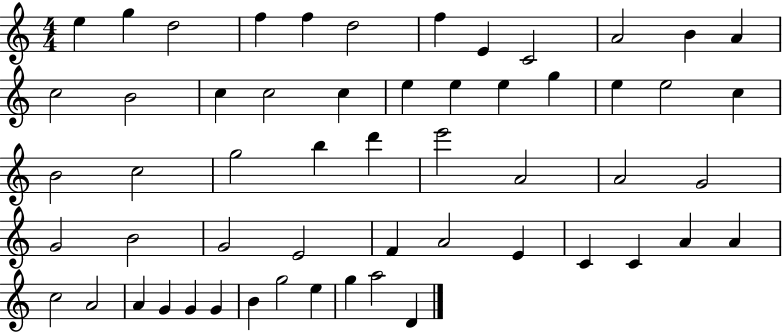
E5/q G5/q D5/h F5/q F5/q D5/h F5/q E4/q C4/h A4/h B4/q A4/q C5/h B4/h C5/q C5/h C5/q E5/q E5/q E5/q G5/q E5/q E5/h C5/q B4/h C5/h G5/h B5/q D6/q E6/h A4/h A4/h G4/h G4/h B4/h G4/h E4/h F4/q A4/h E4/q C4/q C4/q A4/q A4/q C5/h A4/h A4/q G4/q G4/q G4/q B4/q G5/h E5/q G5/q A5/h D4/q